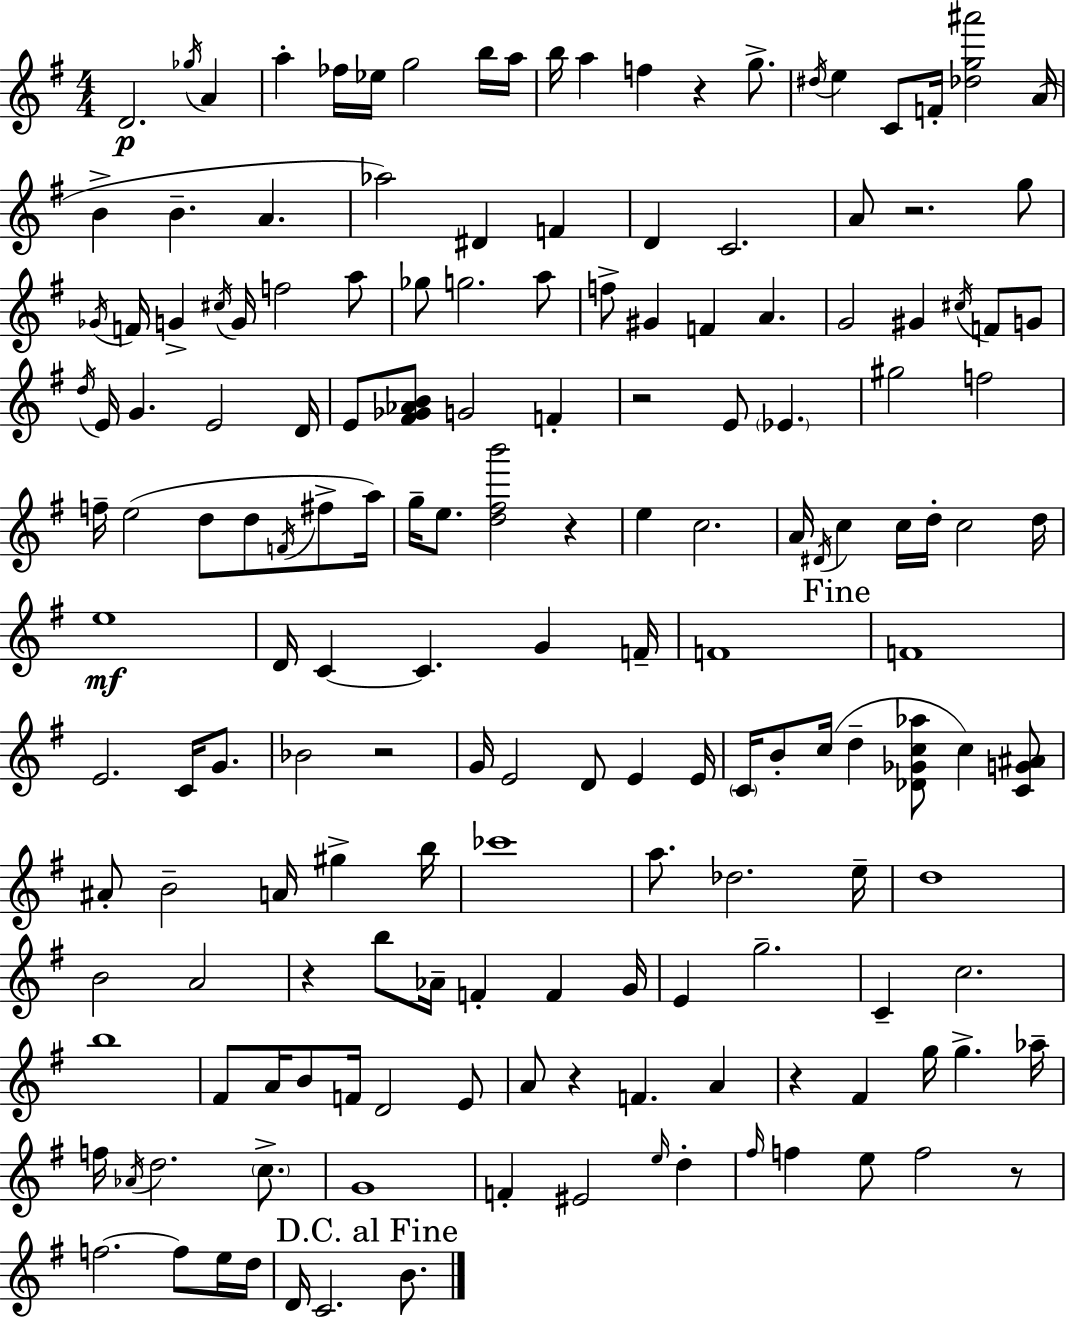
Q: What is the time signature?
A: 4/4